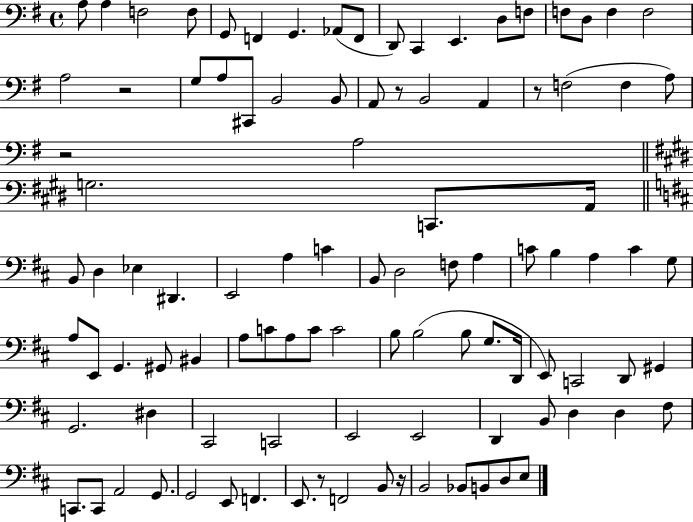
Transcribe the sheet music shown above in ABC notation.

X:1
T:
M:C
L:1/8
K:G clef=bass
A, A,2 =F,4 =F, | G,, =F,,2 G,,3 (_A,, =F,, | D,,) C,,2 E,,3 D, =F, | =F, D, =F,2 =F,4 |
A,4 z4 | G, A, ^C,, B,,4 B,, | A,, z B,,4 A,,2 | z (=F,4 =F,2 A,) |
z4 A,4 ||
K:E clef=bass
=G,6 =C,,3/2 A,,/2 ||
K:Bm clef=bass
B,, D,2 _E,2 ^D,,3 | E,,4 A,2 =C2 | B,, D,4 =F, A,2 | =C B,2 A,2 =C2 G, |
A, E,, G,,3 ^G,, ^B,,2 | A, =C A, =C =C4 | B, (B,4 B, G,3/2 D,,/2 | E,,) =C,,4 D,, ^G,,2 |
G,,6 ^D,2 | C,,4 =C,,4 | E,,4 E,,4 | D,,2 B,, D,2 D,2 F, |
=C,,3/2 =C,, A,,4 G,,3/2 | G,,4 E,, =F,,3 | E,,3/2 z =F,,4 B,, z/2 | B,,4 _B,, =B,, D, E, |]